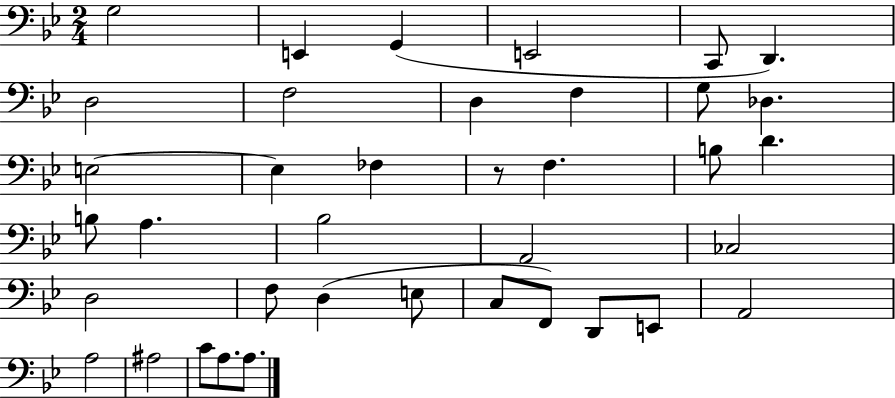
{
  \clef bass
  \numericTimeSignature
  \time 2/4
  \key bes \major
  g2 | e,4 g,4( | e,2 | c,8 d,4.) | \break d2 | f2 | d4 f4 | g8 des4. | \break e2~ | e4 fes4 | r8 f4. | b8 d'4. | \break b8 a4. | bes2 | a,2 | ces2 | \break d2 | f8 d4( e8 | c8 f,8) d,8 e,8 | a,2 | \break a2 | ais2 | c'8 a8. a8. | \bar "|."
}